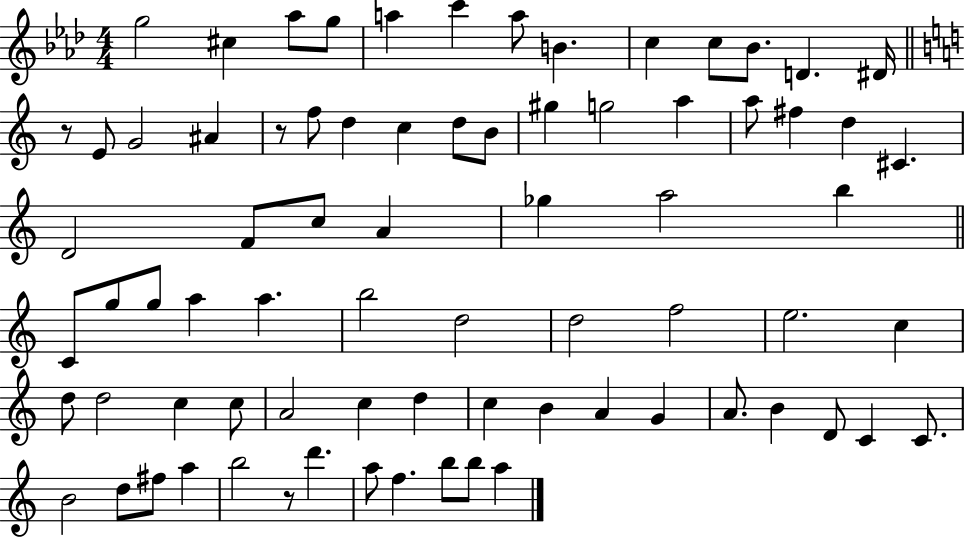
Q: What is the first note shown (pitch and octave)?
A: G5